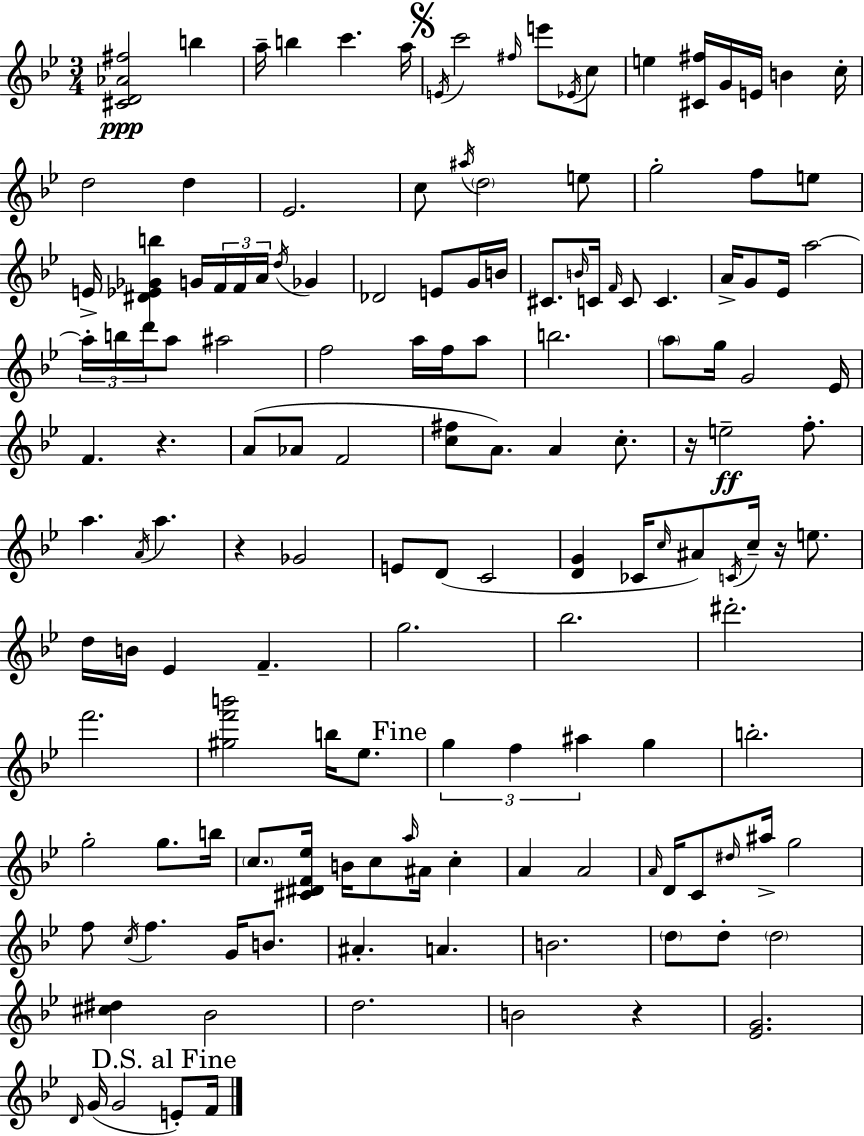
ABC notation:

X:1
T:
M:3/4
L:1/8
K:Bb
!ppp![^CD_A^f]4 =b2 | !tenuto!a/2 =b2 c'3 a/2 !segno!| {/=E/2} c'4 {^f/2} =e' {/_E/2} c | =e2 [^C^f]/2 G/2 =E/2 =B2 .=c/2 |
d4 d2 | E6 | c {/^a/2} d4 =e | .g4 f =e |
!accent!=E/2 [^D_E_G=b]2 =G/2 (3F/2 F/2 A/2 {/=d/2} _G2 | _D4 =E G/2 =B/2 | ^C3/2 {=B/2} =C/2 {F/2} =C =C3 | !accent!A/2 G E/2 a4- |
(3.a/2 =b/2 d'/2 a ^a4 | f4 a/2 f/2 a | =b6 | a g/2 G4 E/2 |
F3 z3 | (A _A F4 | [c^f] A3/2) A2 .c3/2 | z/2 !ff!!tenuto!=e4 .f3/2 |
a3 {/A/2} a3 | z2 _G4 | =E (D C4 | [DG]2 _C/2 {=c/2} ^A) {/=C/2} !tenuto!=c/2 z/2 =e3/2 |
d/2 =B/2 E2 !tenuto!F3 | g6 | b6 | .^d'6 |
f'6 | [^gf'=b']4 =b/2 e3/2 "^Fine"| (3g2 f2 ^a2 g2 | .=b6 |
.g4 g3/2 =b/2 | c3/2 [^C^DFe]/2 =B/2 =c {a/2} ^A/2 .=c2 | A2 A4 | {A/2} D/2 C {^d/2} !accent!^a/2 g4 |
f {/c/2} f3 G/2 =B3/2 | .^A3 =A3 | =B6 | d .d d4 |
[^c^d]2 B4 | d6 | =B4 z2 | [EG]6 |
{D/2} (G/2 G4 .=E) F/2 "^D.S. al Fine"|]